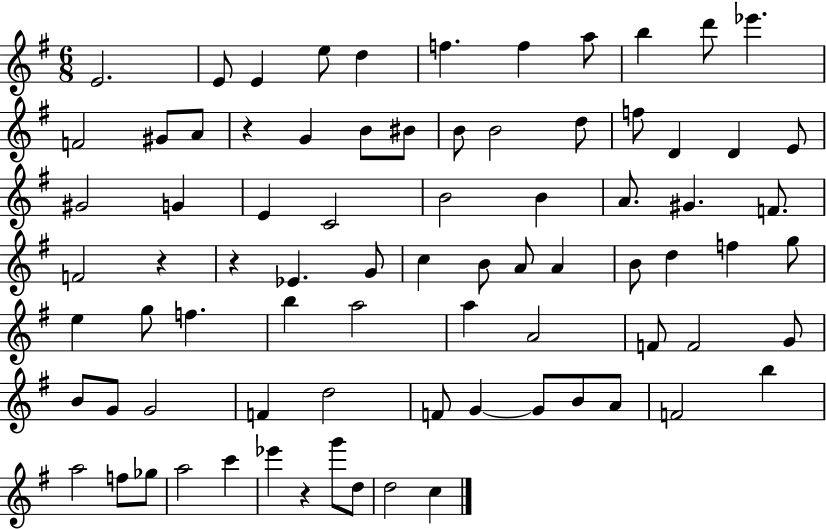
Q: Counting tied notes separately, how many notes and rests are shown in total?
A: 80